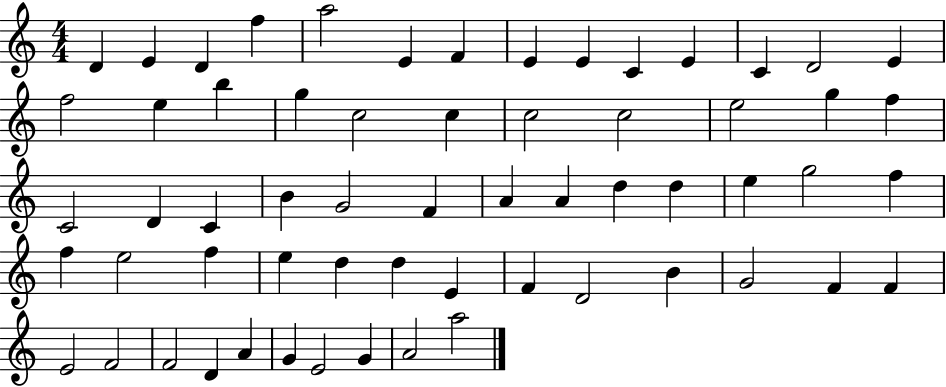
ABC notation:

X:1
T:
M:4/4
L:1/8
K:C
D2 E2 D2 f2 | a4 E2 F2 | E2 E2 C2 E2 | C2 D4 E2 |
f4 e2 b2 | g2 c4 c2 | c4 c4 | e4 g2 f2 |
C4 D2 C2 | B2 G4 F2 | A2 A2 d2 d2 | e2 g4 f2 |
f2 e4 f2 | e2 d2 d2 E2 | F2 D4 B2 | G4 F2 F2 |
E4 F4 | F4 D2 A2 | G2 E4 G2 | A4 a4 |]